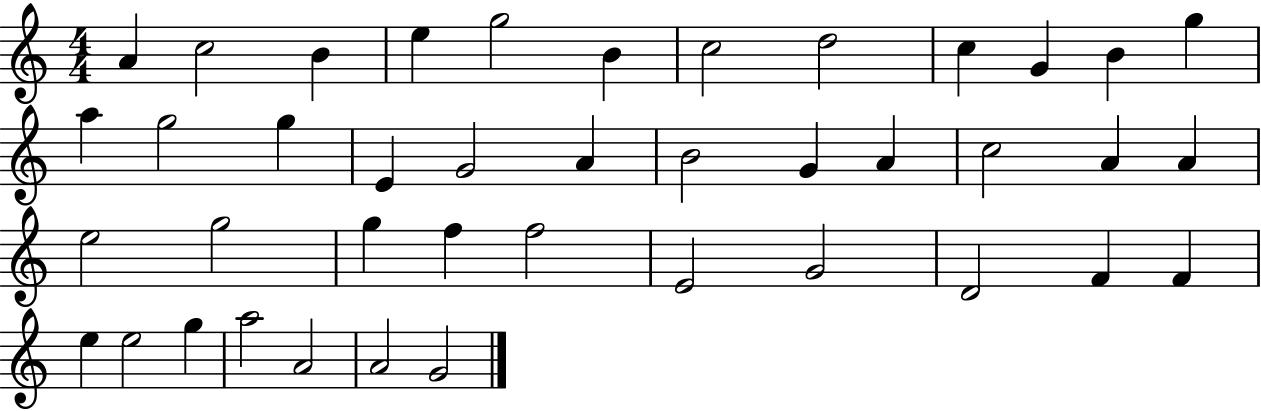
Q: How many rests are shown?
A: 0